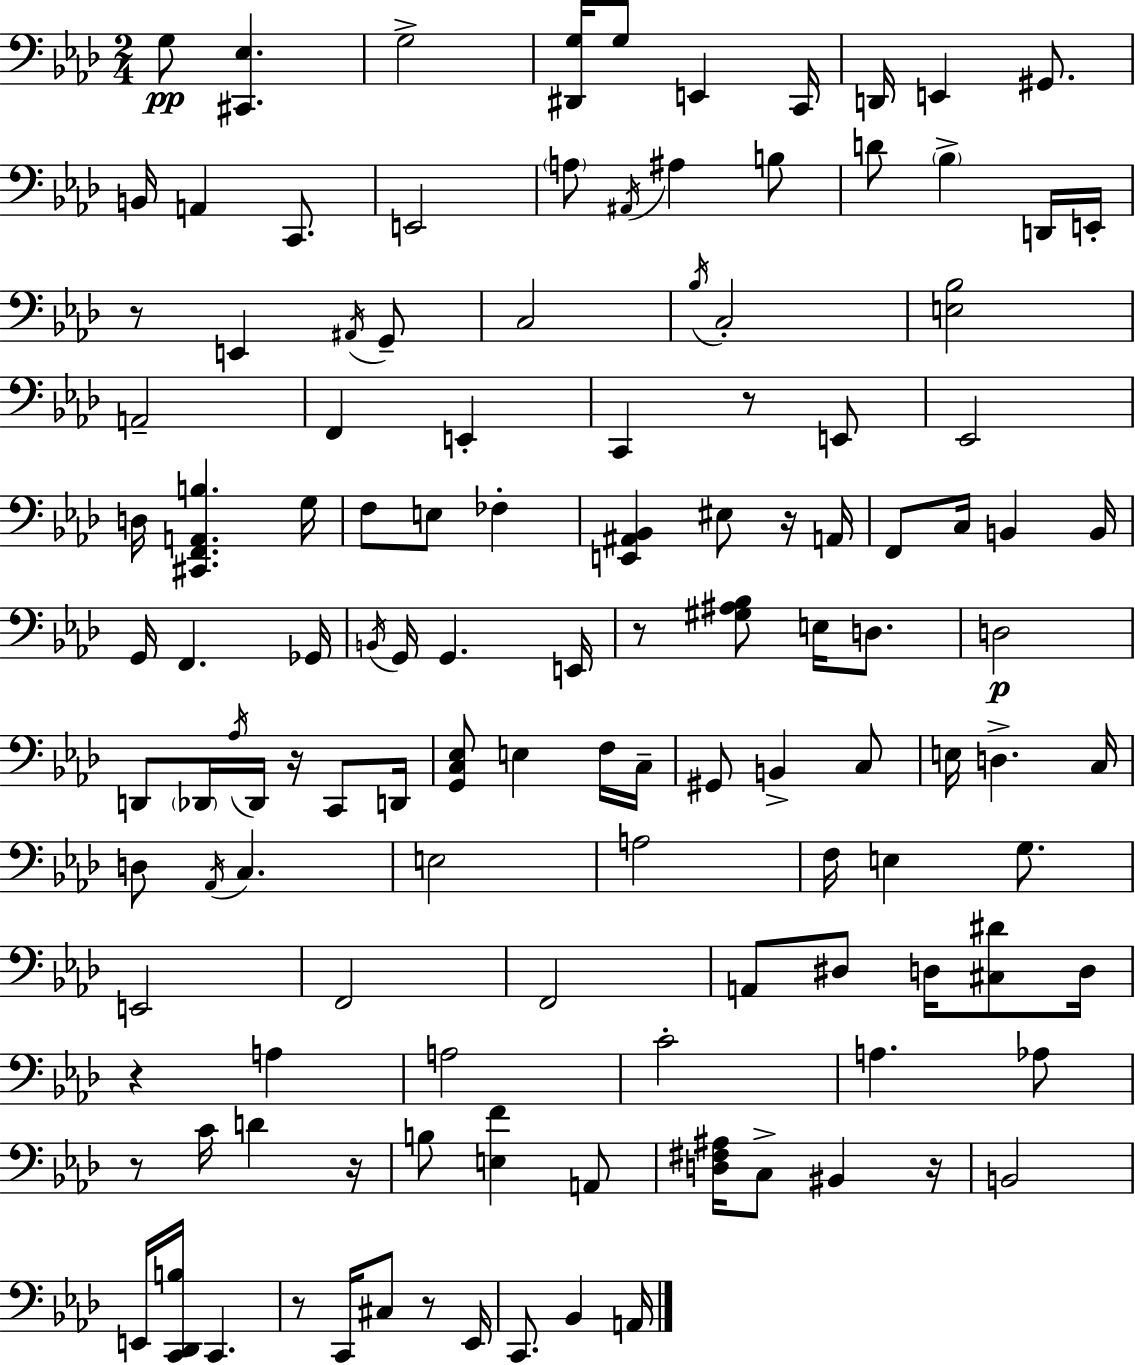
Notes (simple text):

G3/e [C#2,Eb3]/q. G3/h [D#2,G3]/s G3/e E2/q C2/s D2/s E2/q G#2/e. B2/s A2/q C2/e. E2/h A3/e {A#2/s} A#3/q B3/e D4/e Bb3/q D2/s E2/s R/e E2/q {A#2/s} G2/e C3/h {Bb3/s} C3/h [E3,Bb3]/h A2/h F2/q E2/q C2/q R/e E2/e Eb2/h D3/s [C#2,F2,A2,B3]/q. G3/s F3/e E3/e Fb3/q [E2,A#2,Bb2]/q E#3/e R/s A2/s F2/e C3/s B2/q B2/s G2/s F2/q. Gb2/s {B2/s} G2/s G2/q. E2/s R/e [G#3,A#3,Bb3]/e E3/s D3/e. D3/h D2/e Db2/s {Ab3/s} Db2/s R/s C2/e D2/s [G2,C3,Eb3]/e E3/q F3/s C3/s G#2/e B2/q C3/e E3/s D3/q. C3/s D3/e {Ab2/s} C3/q. E3/h A3/h F3/s E3/q G3/e. E2/h F2/h F2/h A2/e D#3/e D3/s [C#3,D#4]/e D3/s R/q A3/q A3/h C4/h A3/q. Ab3/e R/e C4/s D4/q R/s B3/e [E3,F4]/q A2/e [D3,F#3,A#3]/s C3/e B#2/q R/s B2/h E2/s [C2,Db2,B3]/s C2/q. R/e C2/s C#3/e R/e Eb2/s C2/e. Bb2/q A2/s